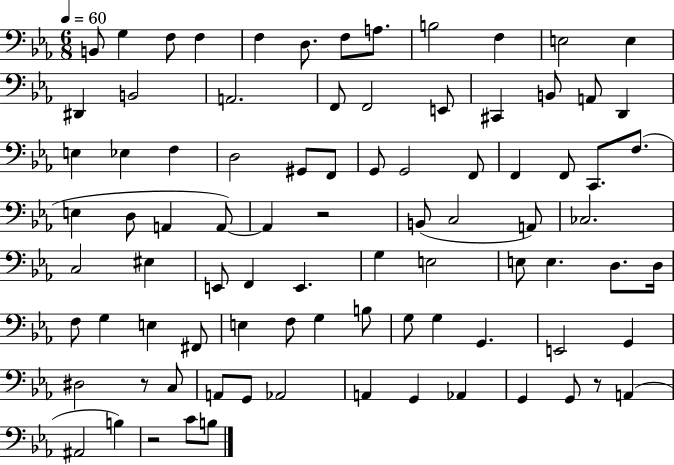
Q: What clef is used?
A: bass